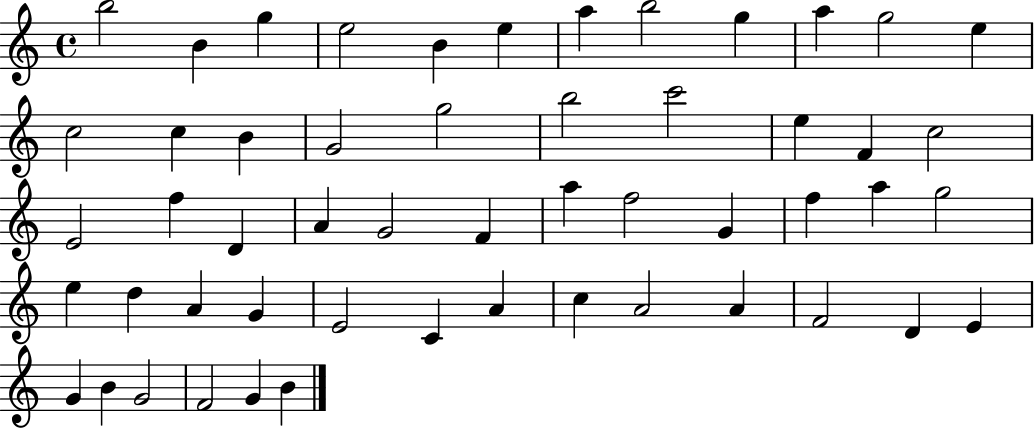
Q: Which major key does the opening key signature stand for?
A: C major